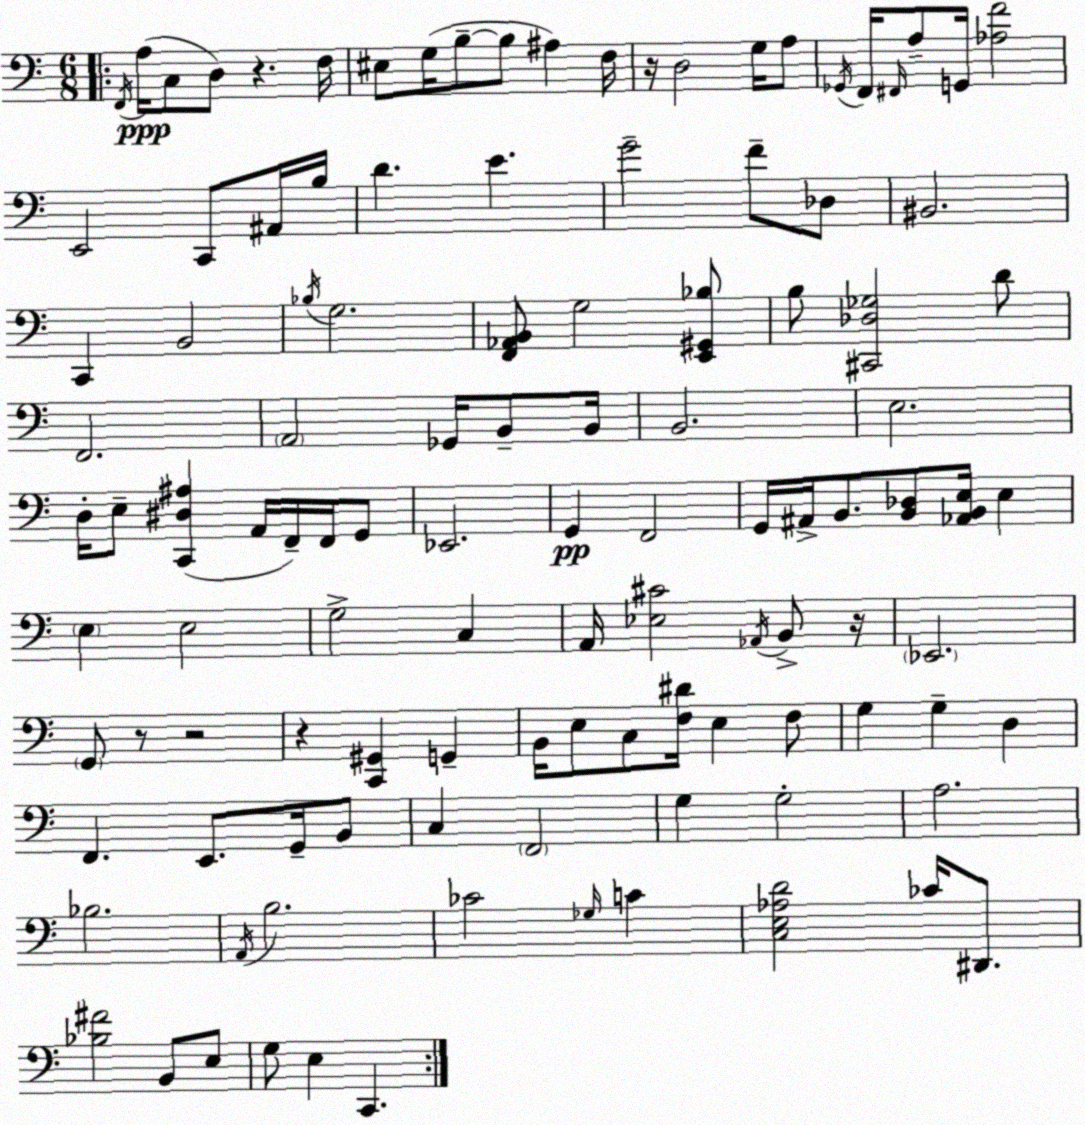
X:1
T:
M:6/8
L:1/8
K:C clef=bass
|: {/F,,/2} (!ppp!A,/2 C, D,) z3 F,/2 | ^E, (G,/2 !tenuto!B,- B, ^A,2) F,/2 | z/2 D,4 G,/2 A, | {/_G,,/2} F,,/2 {^F,,/2} !tenuto!A, =G,,/2 [_A,=F]4 |
E,,4 C,, ^A,,/2 B,/2 | D3 E3 | !tenuto!G4 !tenuto!F _D, | ^B,,6 |
C,,2 B,,4 | {/_B,/2} G,6 | [F,,_A,,B,,] G,4 [E,,^G,,_B,] | B, [^C,,_D,_G,]4 =D |
F,,6 | A,,4 _G,,/2 !tenuto!B,, B,,/2 | B,,6 | E,6 |
.D,/2 !tenuto!E, ([C,,^D,^A,]2 =A,,/2 !tenuto!F,,/2) F,,/2 G,, | _E,,6 | !pp!G,,2 F,,4 | G,,/2 !accent!^A,,/2 B,,3/2 [B,,_D,] [_A,,B,,E,]/2 E,2 |
E,2 E,4 | !accent!G,4 C,2 | A,,/2 [_E,^C]4 {/_A,,/2} !accent!B,, z/2 | _E,,6 |
G,, z z4 | z2 [C,,^G,,]2 !tenuto!=G,,2 | B,,/2 E, C, [F,^D]/2 E,2 F, | G,2 !tenuto!G,2 D,2 |
F,,3 E,,3/2 !tenuto!G,,/2 B,, | C,2 F,,4 | G,2 .G,4 | A,6 |
_B,6 | {/A,,/2} B,6 | _C4 {_G,/2} =C2 | [C,E,_A,D]4 _C/2 ^D,,3/2 |
[_B,^F]4 =B,, E, | G, E,2 C,,3 :|